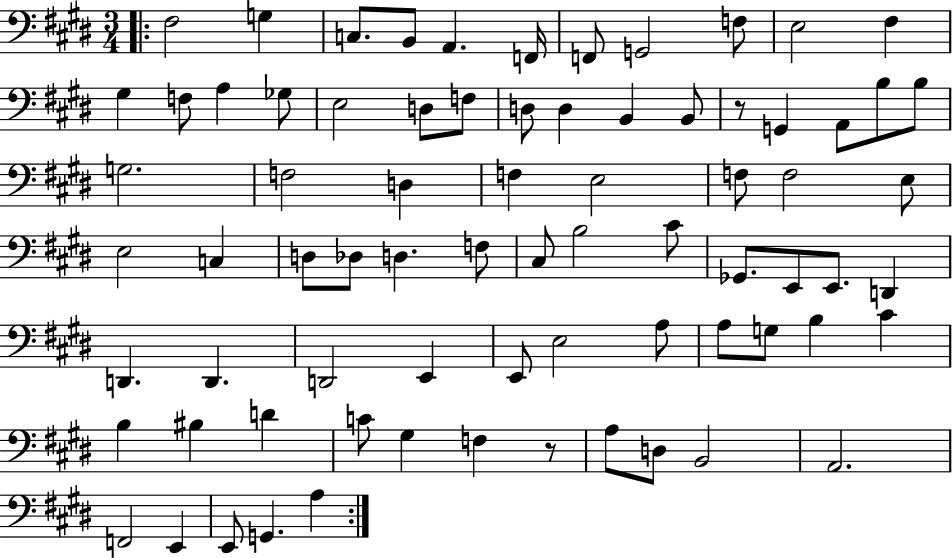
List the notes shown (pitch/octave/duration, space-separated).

F#3/h G3/q C3/e. B2/e A2/q. F2/s F2/e G2/h F3/e E3/h F#3/q G#3/q F3/e A3/q Gb3/e E3/h D3/e F3/e D3/e D3/q B2/q B2/e R/e G2/q A2/e B3/e B3/e G3/h. F3/h D3/q F3/q E3/h F3/e F3/h E3/e E3/h C3/q D3/e Db3/e D3/q. F3/e C#3/e B3/h C#4/e Gb2/e. E2/e E2/e. D2/q D2/q. D2/q. D2/h E2/q E2/e E3/h A3/e A3/e G3/e B3/q C#4/q B3/q B#3/q D4/q C4/e G#3/q F3/q R/e A3/e D3/e B2/h A2/h. F2/h E2/q E2/e G2/q. A3/q